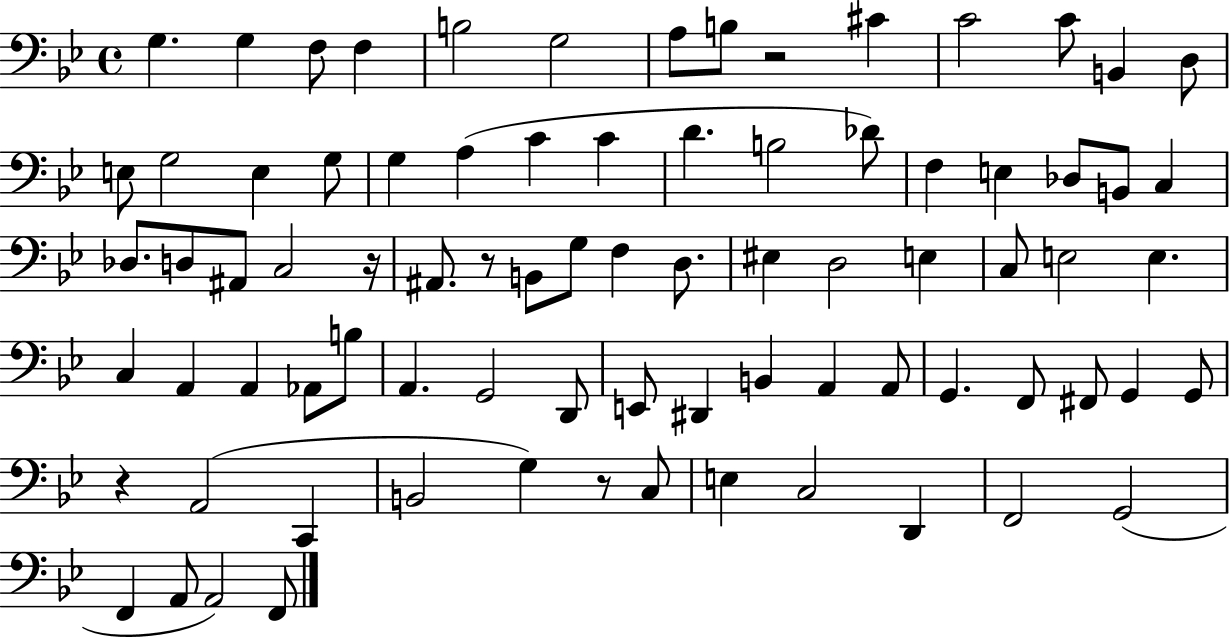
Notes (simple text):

G3/q. G3/q F3/e F3/q B3/h G3/h A3/e B3/e R/h C#4/q C4/h C4/e B2/q D3/e E3/e G3/h E3/q G3/e G3/q A3/q C4/q C4/q D4/q. B3/h Db4/e F3/q E3/q Db3/e B2/e C3/q Db3/e. D3/e A#2/e C3/h R/s A#2/e. R/e B2/e G3/e F3/q D3/e. E#3/q D3/h E3/q C3/e E3/h E3/q. C3/q A2/q A2/q Ab2/e B3/e A2/q. G2/h D2/e E2/e D#2/q B2/q A2/q A2/e G2/q. F2/e F#2/e G2/q G2/e R/q A2/h C2/q B2/h G3/q R/e C3/e E3/q C3/h D2/q F2/h G2/h F2/q A2/e A2/h F2/e